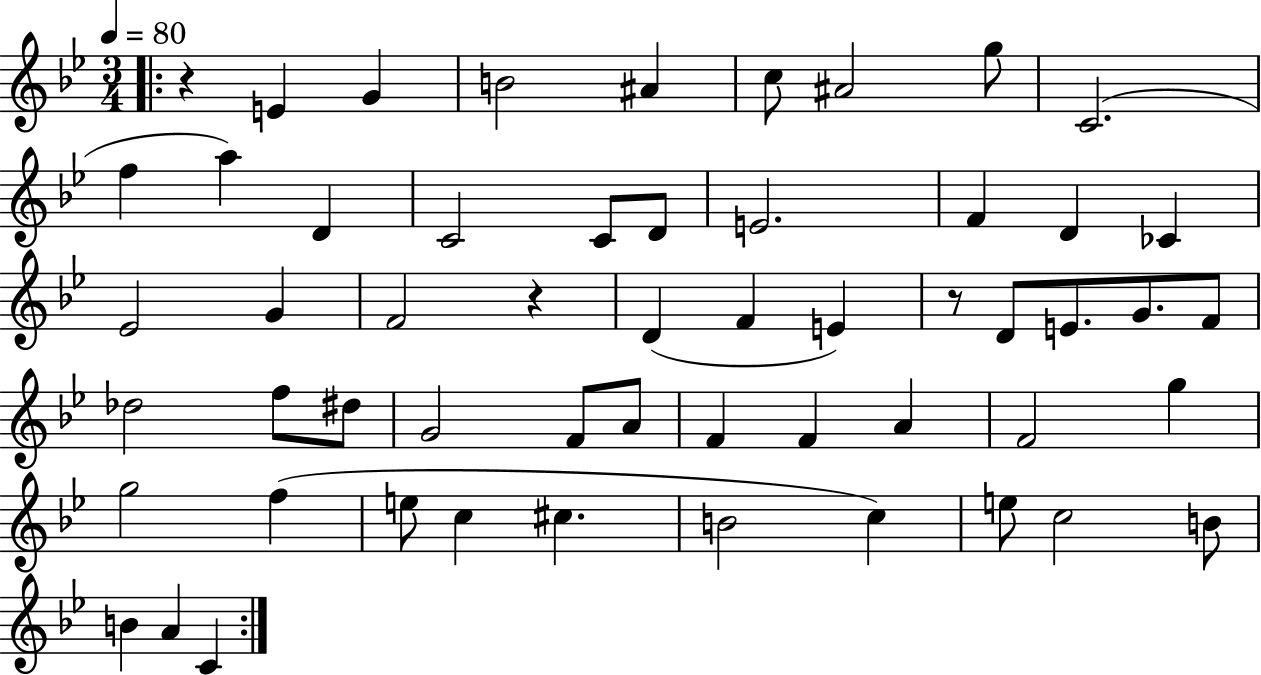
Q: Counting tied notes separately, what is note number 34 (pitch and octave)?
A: A4